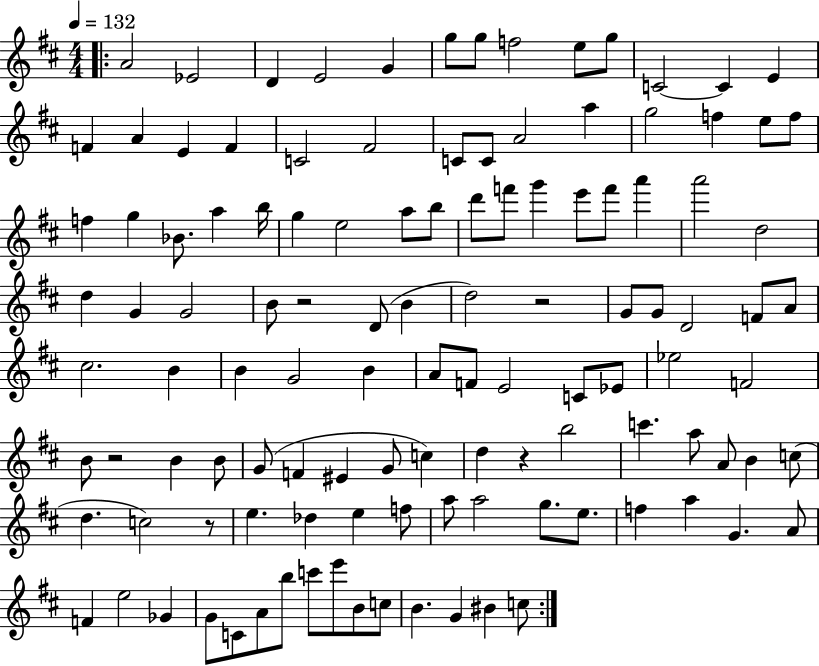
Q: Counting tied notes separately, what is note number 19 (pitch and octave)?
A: F#4